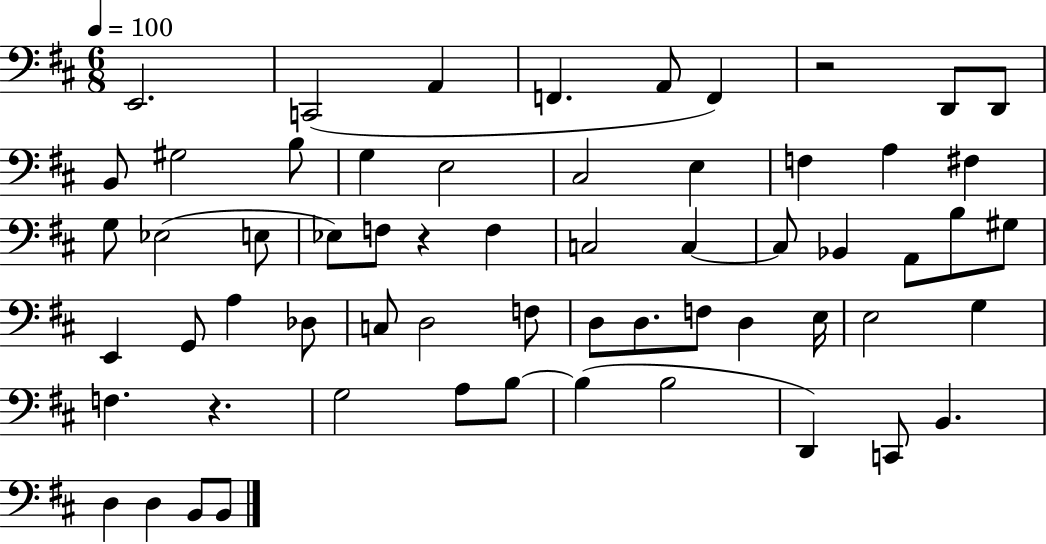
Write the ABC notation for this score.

X:1
T:
M:6/8
L:1/8
Q:1/4=100
K:D clef=bass
E,,6 | (=C,,4 A,,2 | =F,,3 A,, =F,,2) | z4 D,, D,, |
B,, ^G,4 B, | G,2 E,4 | C,4 E,2 | =F,2 A,2 ^F,2 |
G, (_E,4 =E, | _E,) =F, z2 =F,2 | =C,4 =C,2- | =C, _B,,2 A,, =B, ^G, |
E,,2 G,, A,2 _D, | =C, D,4 =F, | D, D,3/2 =F, D,2 E,/2 | E,4 G,2 |
=F,3 z3 | G,4 A, B,- | (B,2 B,4 | D,,2) =C,, B,,3 |
D,2 D,2 B,, B,, |]